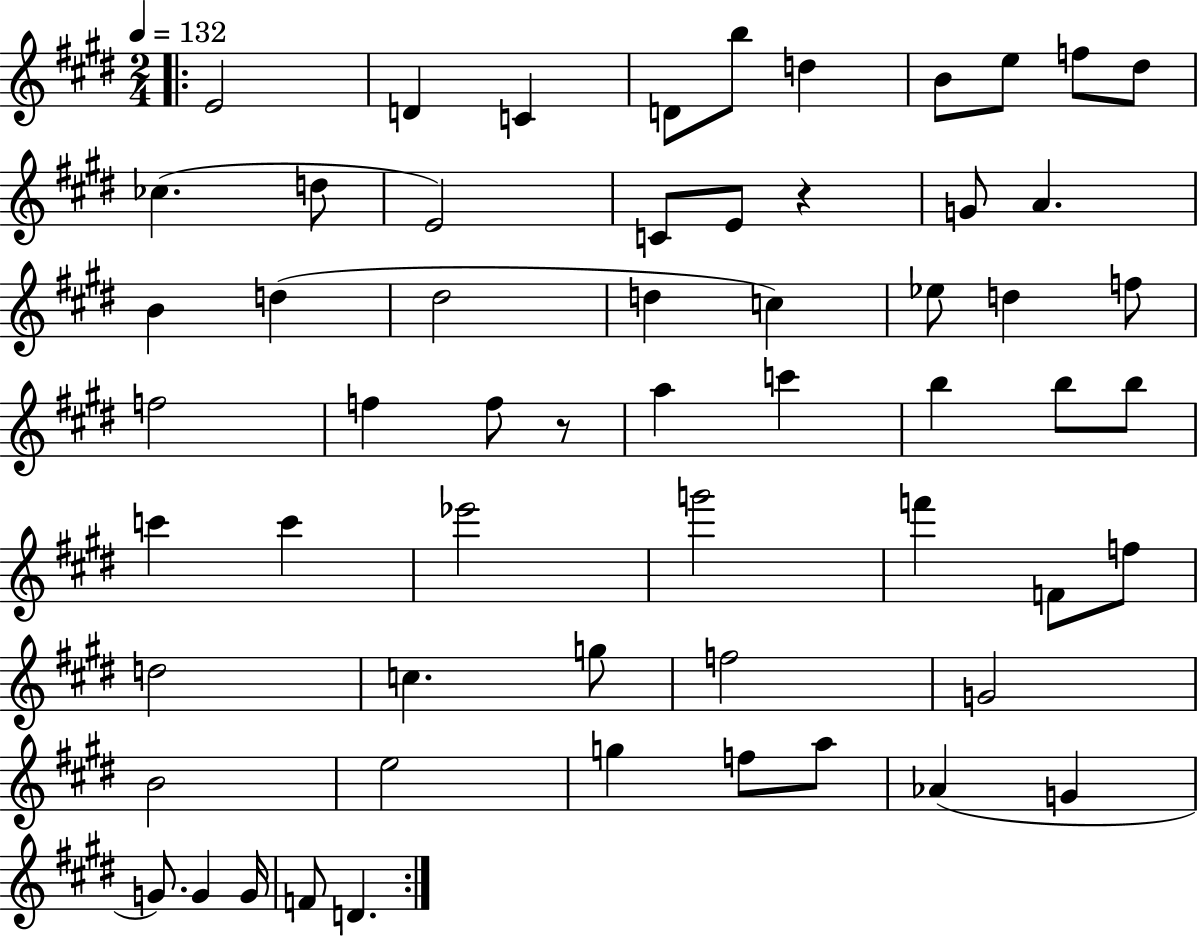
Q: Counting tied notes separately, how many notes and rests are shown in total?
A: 59